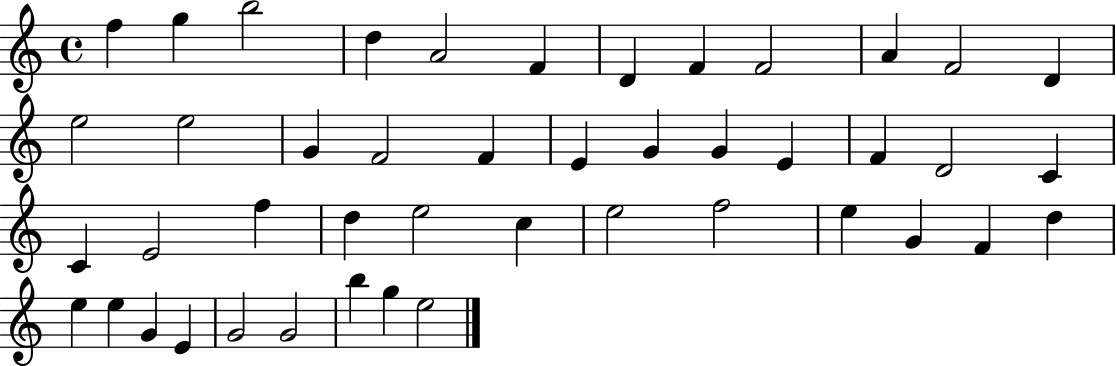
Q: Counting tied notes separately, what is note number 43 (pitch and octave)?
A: B5